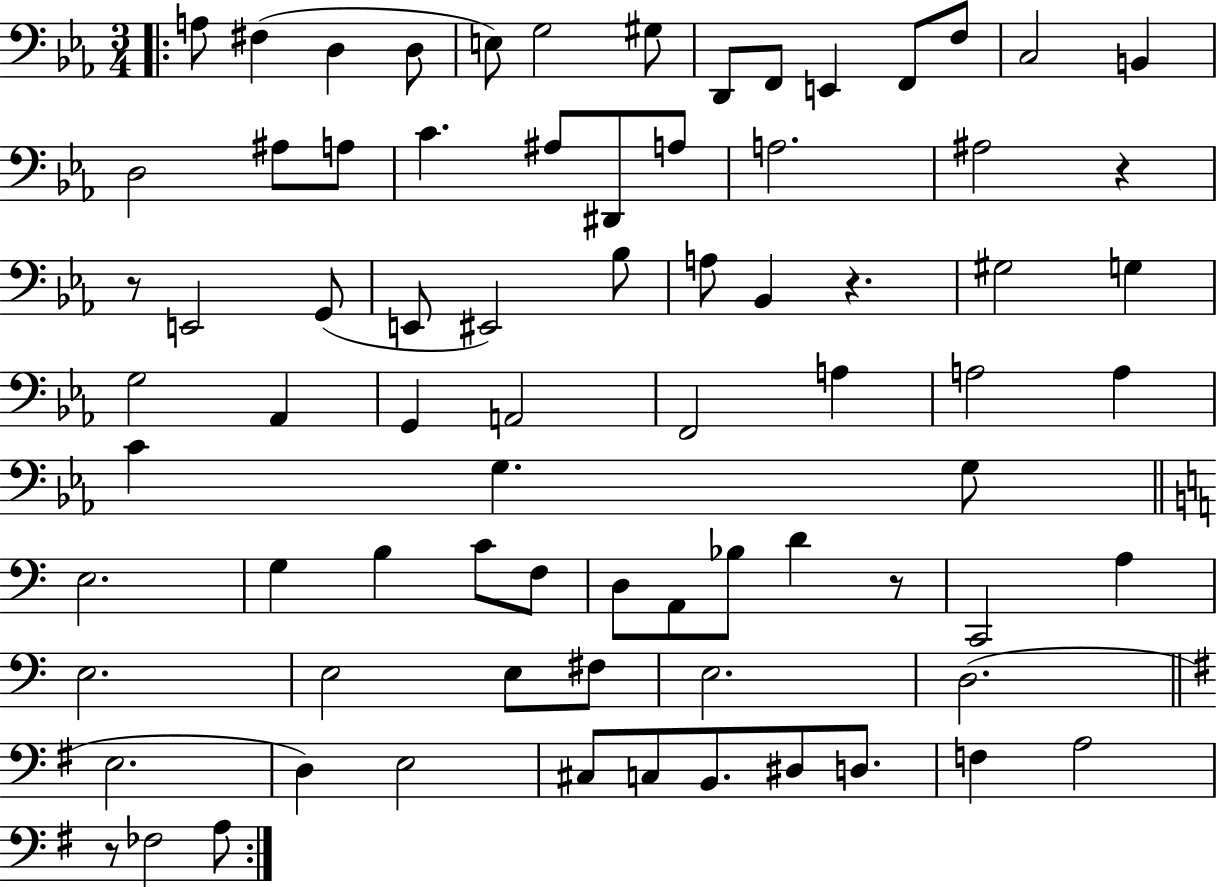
{
  \clef bass
  \numericTimeSignature
  \time 3/4
  \key ees \major
  \repeat volta 2 { \bar ".|:" a8 fis4( d4 d8 | e8) g2 gis8 | d,8 f,8 e,4 f,8 f8 | c2 b,4 | \break d2 ais8 a8 | c'4. ais8 dis,8 a8 | a2. | ais2 r4 | \break r8 e,2 g,8( | e,8 eis,2) bes8 | a8 bes,4 r4. | gis2 g4 | \break g2 aes,4 | g,4 a,2 | f,2 a4 | a2 a4 | \break c'4 g4. g8 | \bar "||" \break \key c \major e2. | g4 b4 c'8 f8 | d8 a,8 bes8 d'4 r8 | c,2 a4 | \break e2. | e2 e8 fis8 | e2. | d2.( | \break \bar "||" \break \key e \minor e2. | d4) e2 | cis8 c8 b,8. dis8 d8. | f4 a2 | \break r8 fes2 a8 | }
}